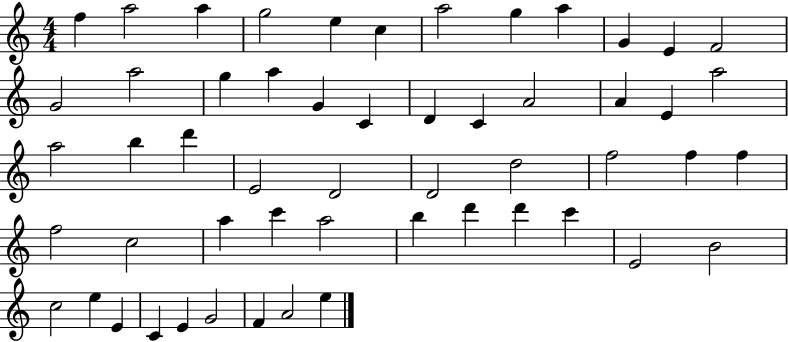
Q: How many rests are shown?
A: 0